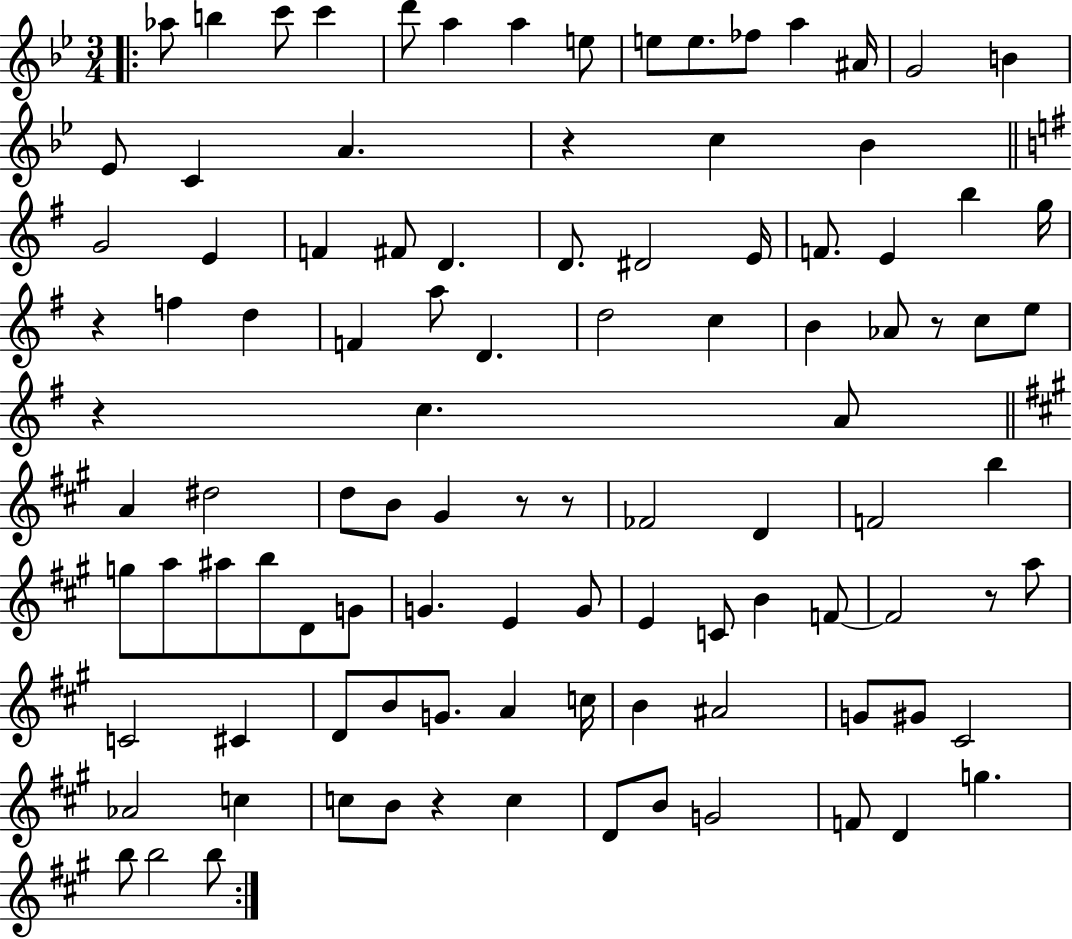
X:1
T:
M:3/4
L:1/8
K:Bb
|: _a =b2 c' c'2 | d' a2 a2 =e | =e =e3/2 _f a2 ^A/2 | G4 =B2 |
E C2 A3 | z2 c2 B2 ||
K:G
G4 E2 | =F2 ^F D3 | D3/2 ^D4 E/2 | =F3/2 E2 b2 g/2 |
z2 =f2 d2 | =F2 a D3 | d4 c2 | B2 _A z c e |
z2 c3 A ||
K:A
A2 ^d4 | d B G2 z z | _F4 D2 | =F4 b2 |
=g a ^a b D =G | =G3 E2 =G | E2 =C B2 =F- | =F4 z a |
=C4 ^C2 | D B =G3/2 A2 =c/2 | B2 ^A4 | =G ^G C4 |
_A4 =c2 | =c B z2 =c2 | D B =G4 | =F D2 =g3 |
b b4 b :|